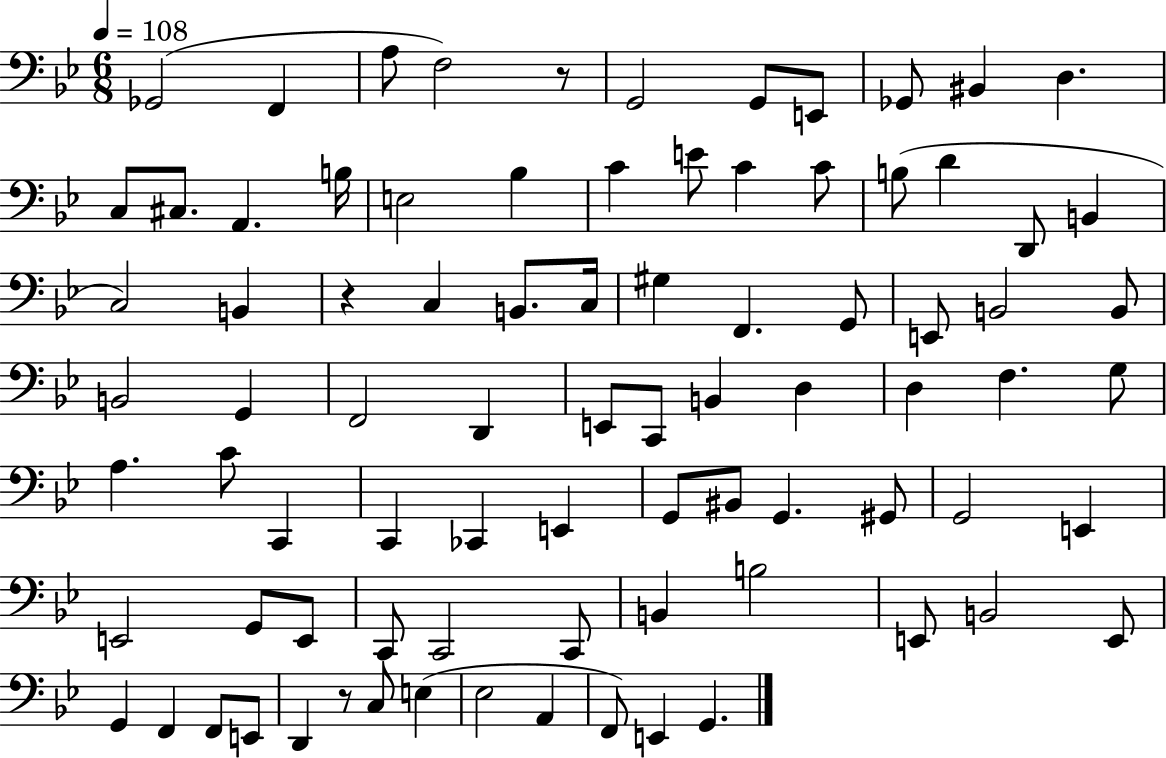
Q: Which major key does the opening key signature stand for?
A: Bb major